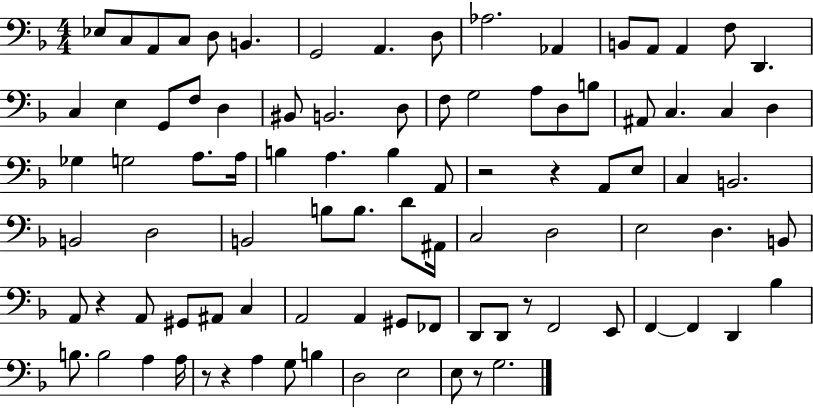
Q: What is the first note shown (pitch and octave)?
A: Eb3